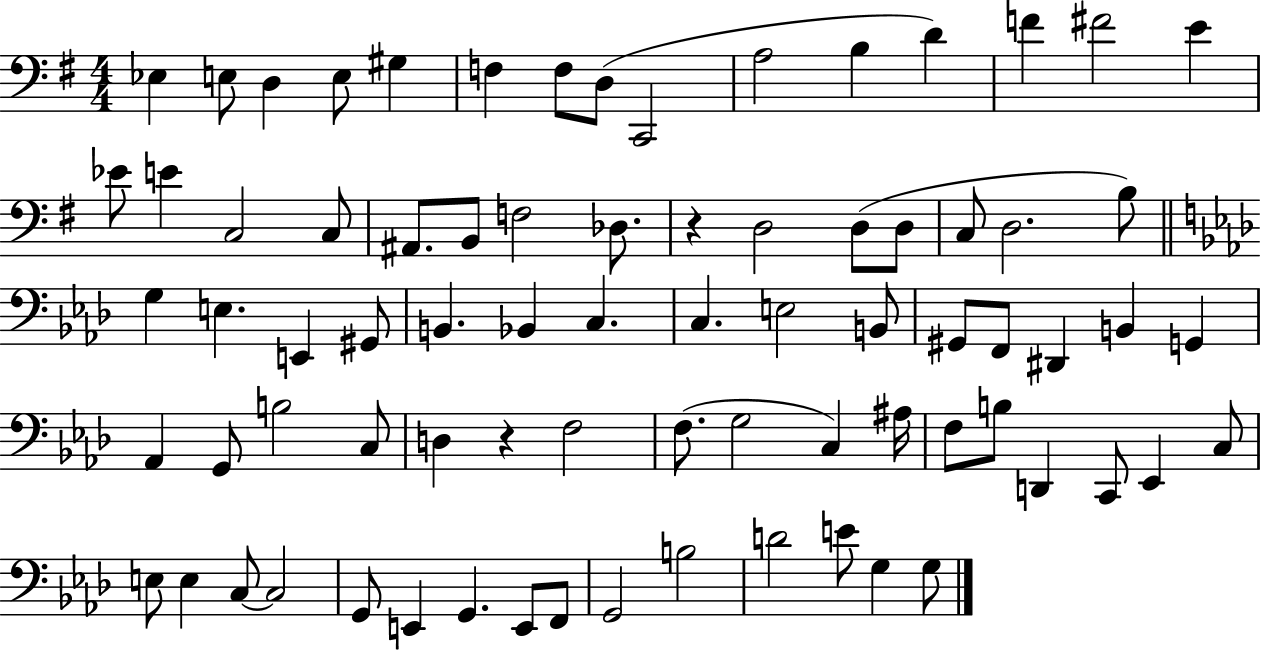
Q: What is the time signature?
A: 4/4